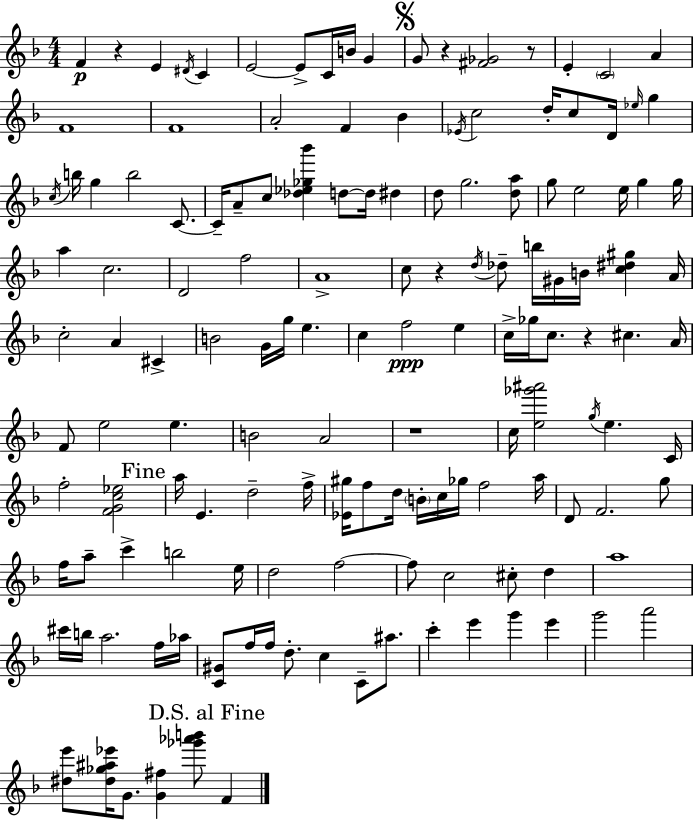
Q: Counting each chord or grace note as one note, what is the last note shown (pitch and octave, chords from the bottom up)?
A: F4